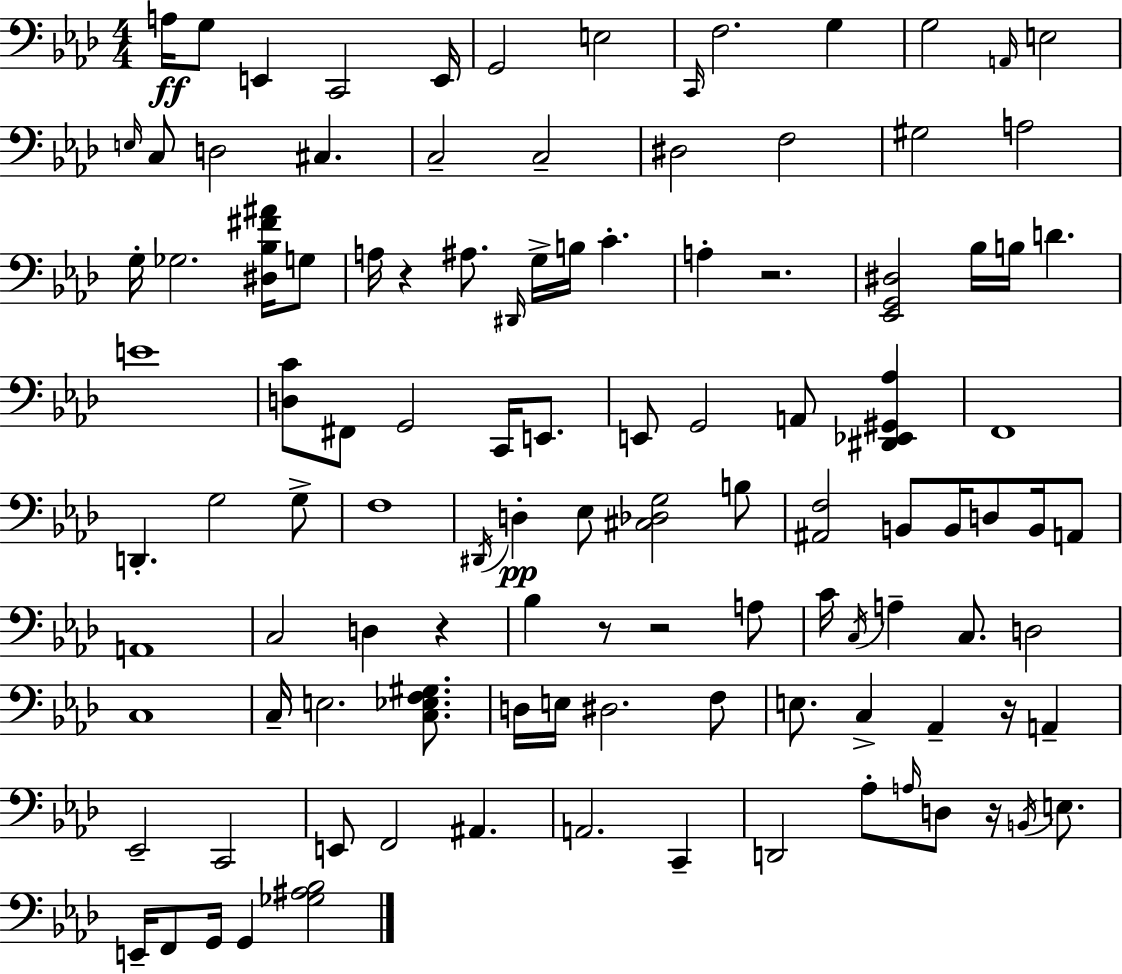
{
  \clef bass
  \numericTimeSignature
  \time 4/4
  \key f \minor
  a16\ff g8 e,4 c,2 e,16 | g,2 e2 | \grace { c,16 } f2. g4 | g2 \grace { a,16 } e2 | \break \grace { e16 } c8 d2 cis4. | c2-- c2-- | dis2 f2 | gis2 a2 | \break g16-. ges2. <dis bes fis' ais'>16 g8 | a16 r4 ais8. \grace { dis,16 } g16-> b16 c'4.-. | a4-. r2. | <ees, g, dis>2 bes16 b16 d'4. | \break e'1 | <d c'>8 fis,8 g,2 c,16 e,8. | e,8 g,2 a,8 <dis, ees, gis, aes>4 | f,1 | \break d,4.-. g2 g8-> | f1 | \acciaccatura { dis,16 }\pp d4-. ees8 <cis des g>2 b8 | <ais, f>2 b,8 b,16 d8 b,16 a,8 | \break a,1 | c2 d4 r4 | bes4 r8 r2 a8 | c'16 \acciaccatura { c16 } a4-- c8. d2 | \break c1 | c16-- e2. <c ees f gis>8. | d16 e16 dis2. f8 | e8. c4-> aes,4-- r16 a,4-- | \break ees,2-- c,2 | e,8 f,2 ais,4. | a,2. c,4-- | d,2 aes8-. \grace { a16 } d8 r16 \acciaccatura { b,16 } e8. | \break e,16-- f,8 g,16 g,4 <ges ais bes>2 | \bar "|."
}